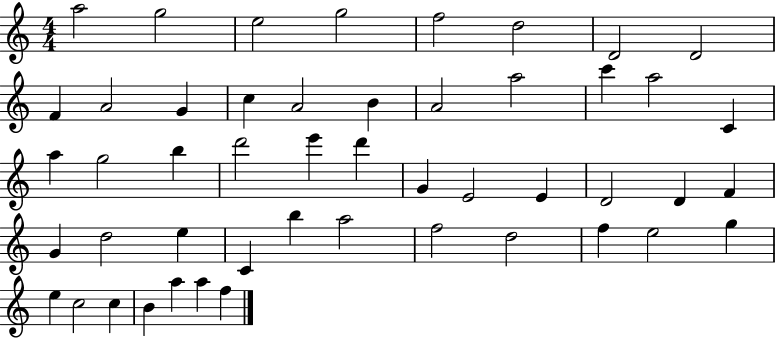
A5/h G5/h E5/h G5/h F5/h D5/h D4/h D4/h F4/q A4/h G4/q C5/q A4/h B4/q A4/h A5/h C6/q A5/h C4/q A5/q G5/h B5/q D6/h E6/q D6/q G4/q E4/h E4/q D4/h D4/q F4/q G4/q D5/h E5/q C4/q B5/q A5/h F5/h D5/h F5/q E5/h G5/q E5/q C5/h C5/q B4/q A5/q A5/q F5/q